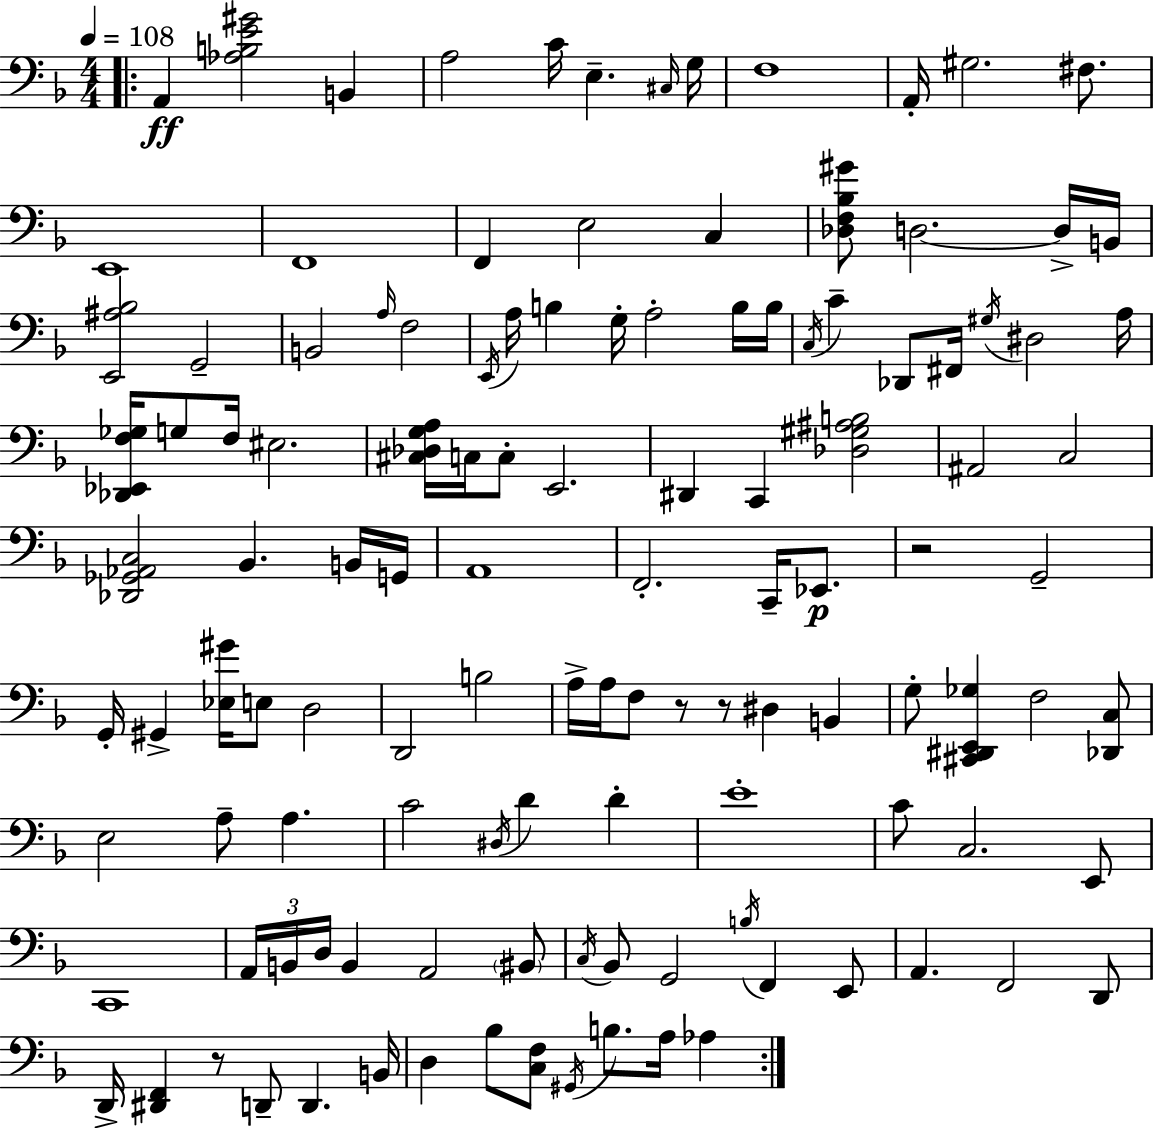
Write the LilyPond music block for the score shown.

{
  \clef bass
  \numericTimeSignature
  \time 4/4
  \key d \minor
  \tempo 4 = 108
  \repeat volta 2 { \bar ".|:" a,4\ff <aes b e' gis'>2 b,4 | a2 c'16 e4.-- \grace { cis16 } g16 | f1 | a,16-. gis2. fis8. | \break e,1 | f,1 | f,4 e2 c4 | <des f bes gis'>8 d2.~ d16-> b,16 | \break <e, ais bes>2 g,2-- | b,2 \grace { a16 } f2 | \acciaccatura { e,16 } a16 b4 g16-. a2-. b16 b16 | \acciaccatura { c16 } c'4-- des,8 fis,16 \acciaccatura { gis16 } dis2 a16 | \break <des, ees, f ges>16 g8 f16 eis2. | <cis des g a>16 c16 c8-. e,2. | dis,4 c,4 <des gis ais b>2 | ais,2 c2 | \break <des, ges, aes, c>2 bes,4. b,16 g,16 | a,1 | f,2.-. c,16-- ees,8.\p | r2 g,2-- | \break g,16-. gis,4-> <ees gis'>16 e8 d2 | d,2 b2 | a16-> a16 f8 r8 r8 dis4 b,4 | g8-. <cis, dis, e, ges>4 f2 <des, c>8 | \break e2 a8-- a4. | c'2 \acciaccatura { dis16 } d'4 d'4-. | e'1-. | c'8 c2. e,8 | \break c,1 | \tuplet 3/2 { a,16 b,16 d16 } b,4 a,2 \parenthesize bis,8 | \acciaccatura { c16 } bes,8 g,2 \acciaccatura { b16 } f,4 e,8 | a,4. f,2 d,8 | \break d,16-> <dis, f,>4 r8 d,8-- d,4. b,16 | d4 bes8 <c f>8 \acciaccatura { gis,16 } b8. a16 aes4 | }
}